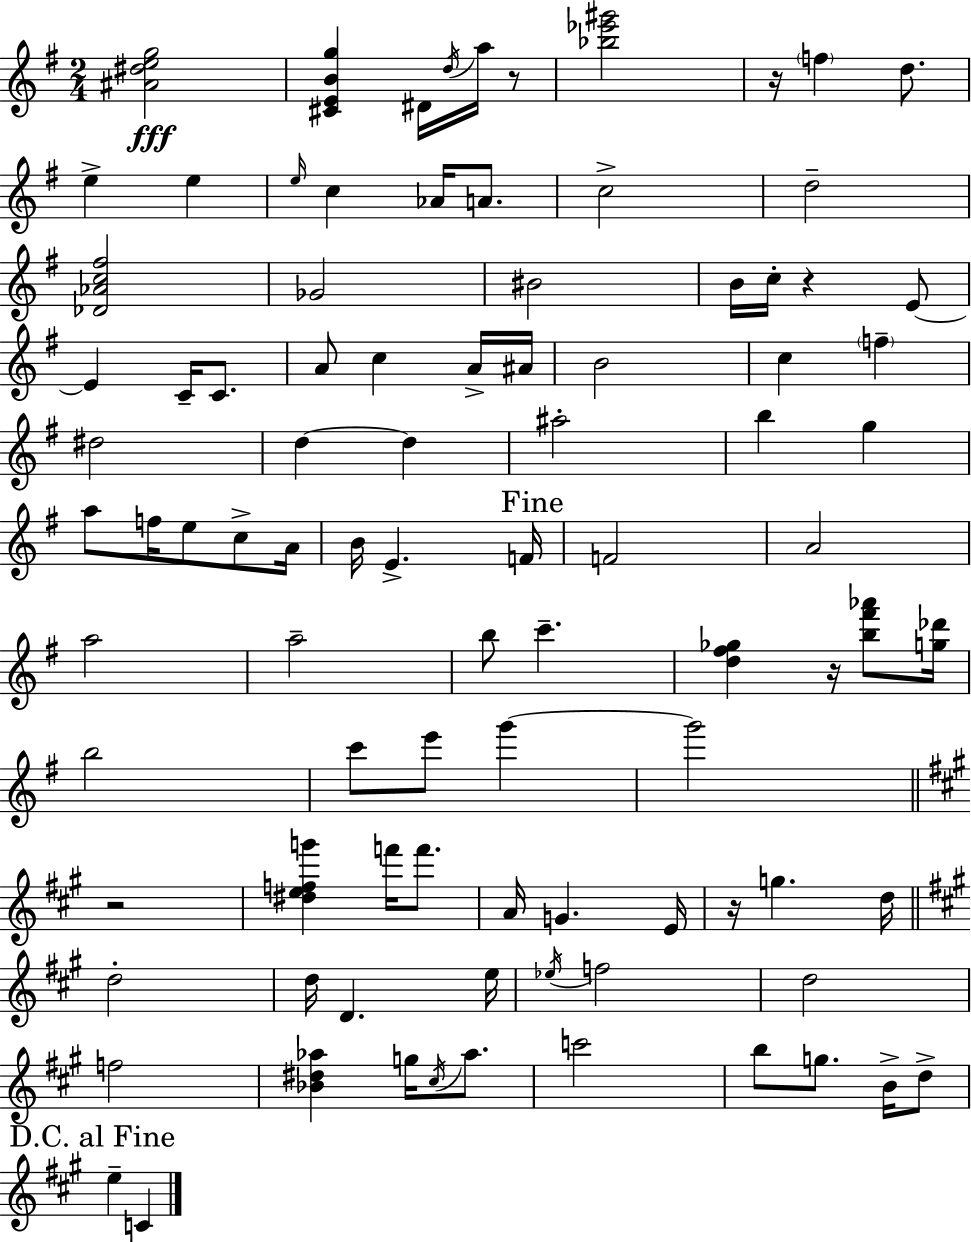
[A#4,D#5,E5,G5]/h [C#4,E4,B4,G5]/q D#4/s {D5/s} A5/s R/e [Bb5,Eb6,G#6]/h R/s F5/q D5/e. E5/q E5/q {E5/s} C5/q Ab4/s A4/e. C5/h D5/h [Db4,Ab4,C5,F#5]/h Gb4/h B#4/h B4/s C5/s R/q E4/e E4/q C4/s C4/e. A4/e C5/q A4/s A#4/s B4/h C5/q F5/q D#5/h D5/q D5/q A#5/h B5/q G5/q A5/e F5/s E5/e C5/e A4/s B4/s E4/q. F4/s F4/h A4/h A5/h A5/h B5/e C6/q. [D5,F#5,Gb5]/q R/s [B5,F#6,Ab6]/e [G5,Db6]/s B5/h C6/e E6/e G6/q G6/h R/h [D#5,E5,F5,G6]/q F6/s F6/e. A4/s G4/q. E4/s R/s G5/q. D5/s D5/h D5/s D4/q. E5/s {Eb5/s} F5/h D5/h F5/h [Bb4,D#5,Ab5]/q G5/s {C#5/s} Ab5/e. C6/h B5/e G5/e. B4/s D5/e E5/q C4/q